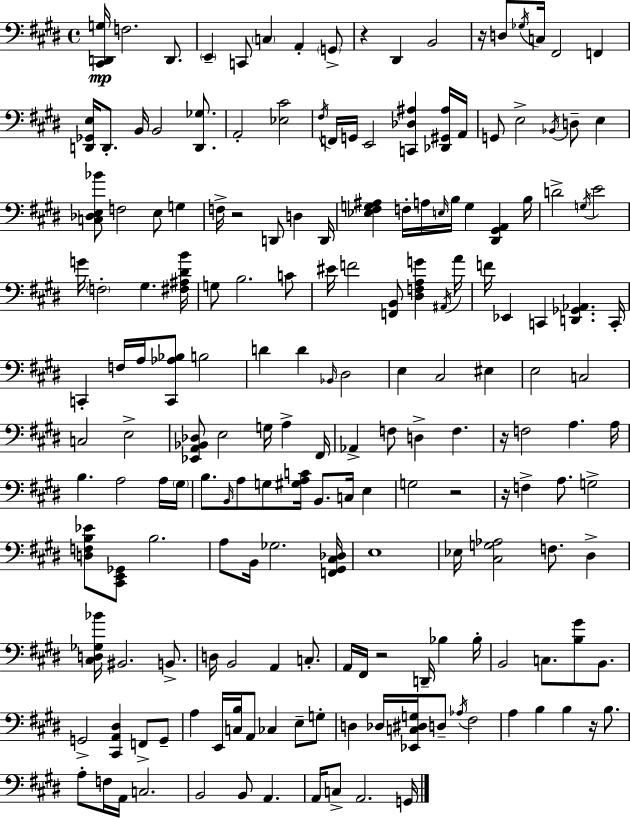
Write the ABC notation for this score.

X:1
T:
M:C
L:1/8
K:E clef=bass
!mp![C,,=D,,=G,]/2 =F,6 =D,,3/2 | !tenuto!E,,2 =C,, =C,2 .A,,2 !accent!=G,, | z2 D,,2 B,,4 | z/2 =D, {/_G,/2} =C,/2 F,,4 =F,,2 |
[=D,,_G,,E,]/2 .=D,,3/2 B,,/2 B,,4 [=D,,_G,]3/2 | .A,,4 [_E,C]4 | {/F,/2} =F,,/2 =G,,/2 E,,4 [=C,,_D,^A,]2 [_D,,^G,,^A,]/2 =A,,/2 | =G,, !accent!E,4 {/_B,,/2} !tenuto!=D, E,2 |
[=C,_D,E,_B] =F,4 E, =G,2 | !accent!=F,/2 z4 =D,, =D,2 =D,,/2 | [_E,F,=G,^A,]2 .=F,/2 =A,/2 {=E,/2} B,/2 =G,2 [D,,^G,,=A,,]2 B,/2 | !accent!=D4 {/=G,/2} E4 |
=G/2 .=F,4 ^G,3 [^F,^A,DB]/2 | =G, B,6 =C | ^E/2 =F4 [=F,,B,,] [D,=F,A,=G]2 {/^A,,/2} =A/2 | =F/2 _E,,2 =C,,2 [=D,,_G,,_A,,]3 .=C,,/2 |
.=C,,2 =F,/2 A,/2 [=C,,_A,_B,] =B,4 | =D2 =D2 {_B,,/2} ^D,4 | E,2 C,4 ^E,2 | E,4 =C,4 |
=C,4 !accent!E,4 | [_E,,A,,_B,,_D,] =E,4 =G,/2 !accent!A,2 F,,/2 | !accent!_A,,2 =F, !accent!=D,2 =F,3 | z/2 =F,4 A,3 A,/2 |
B,3 A,4 A,/2 G,/2 | B,3/2 {B,,/2} A, =G, [^G,A,=C]/2 B,,3/2 =C,/2 E,2 | =G,4 z4 | z/2 !accent!=F,2 A,3/2 !accent!=G,4 |
[=D,=F,B,_E] [C,,=E,,_G,,] B,6 | A, B,,/2 _G,6 [=F,,^G,,C,_D,]/2 | E,8 | _E,/2 [C,=G,_A,]4 =F,3/2 !accent!D,2 |
[C,=D,_G,_B]/2 ^B,,6 !accent!=B,,3/2 | =D,/2 B,,4 A,,2 .=C,3/2 | A,,/2 F,,/2 z4 !tenuto!=D,,/2 _B,2 ._B,/2 | B,,4 =C,3/2 [B,G] B,,3/2 |
!accent!=G,,4 [C,,A,,D,]2 !accent!=F,, !tenuto!=G,, | A,2 E,,/2 [=C,B,]/2 A,, _C,2 !tenuto!E, .=G, | =D,2 _D,/2 [_E,,=C,^D,=G,]/2 !tenuto!=D, {/_A,/2} F,4 | A,2 B,2 B,2 z/2 B,3/2 |
.A, =F,/2 A,,/2 =C,6 | B,,4 B,, A,,3 | A,,/2 !accent!=C, A,,6 =G,,/2 |]